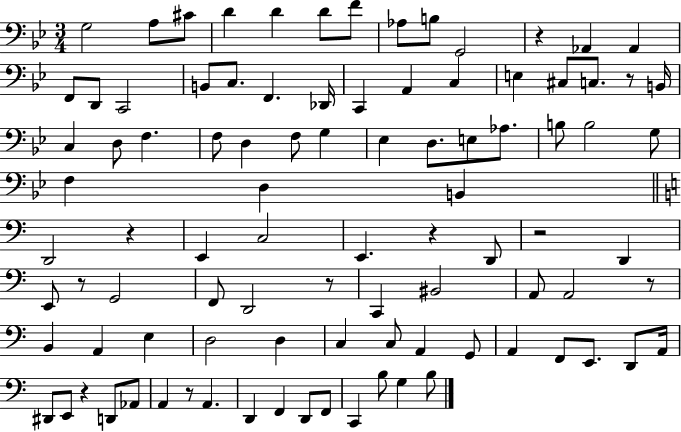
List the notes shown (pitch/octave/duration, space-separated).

G3/h A3/e C#4/e D4/q D4/q D4/e F4/e Ab3/e B3/e G2/h R/q Ab2/q Ab2/q F2/e D2/e C2/h B2/e C3/e. F2/q. Db2/s C2/q A2/q C3/q E3/q C#3/e C3/e. R/e B2/s C3/q D3/e F3/q. F3/e D3/q F3/e G3/q Eb3/q D3/e. E3/e Ab3/e. B3/e B3/h G3/e F3/q D3/q B2/q D2/h R/q E2/q C3/h E2/q. R/q D2/e R/h D2/q E2/e R/e G2/h F2/e D2/h R/e C2/q B#2/h A2/e A2/h R/e B2/q A2/q E3/q D3/h D3/q C3/q C3/e A2/q G2/e A2/q F2/e E2/e. D2/e A2/s D#2/e E2/e R/q D2/e Ab2/e A2/q R/e A2/q. D2/q F2/q D2/e F2/e C2/q B3/e G3/q B3/e